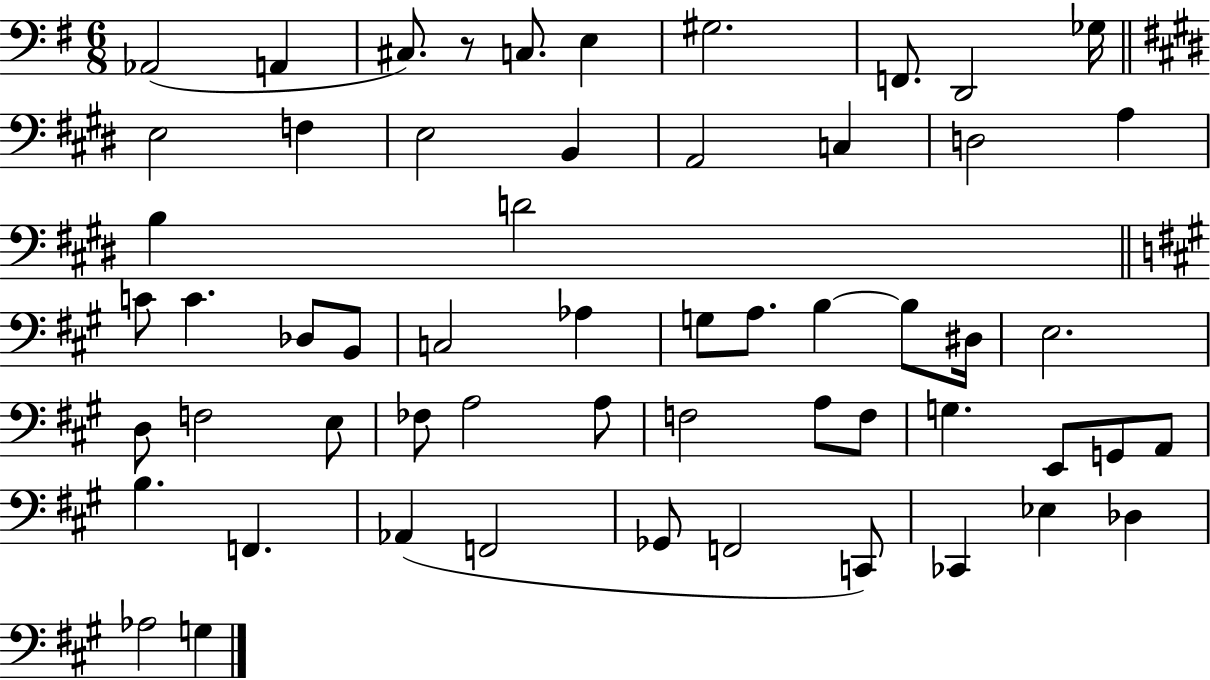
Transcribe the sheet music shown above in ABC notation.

X:1
T:
M:6/8
L:1/8
K:G clef=bass
(_A,,4 =A,,2 | ^C,3/2) z =C,3/2 E,2 | ^G,6 | =F,,3/2 D,,4 _G,/2 ||
K:E clef=bass
E,4 =F,2 | E,4 B,,2 | A,,4 =C,2 | =D,4 A,2 |
B,2 =D4 ||
K:A clef=bass
=C =C3 _D, B,, | =C,4 _A,2 | =G, A,3/2 B,2- B, ^D,/2 | E,6 |
D, =F,4 E, | _F, A,4 A, | =F,4 A, =F, | =G,3 E,, =G,, A,, |
B,3 =F,,3 | (_A,,2 =F,,4 | _G,, =F,,4 =C,,) | _C,,2 _E,2 _D,2 |
_A,4 =G,2 |]